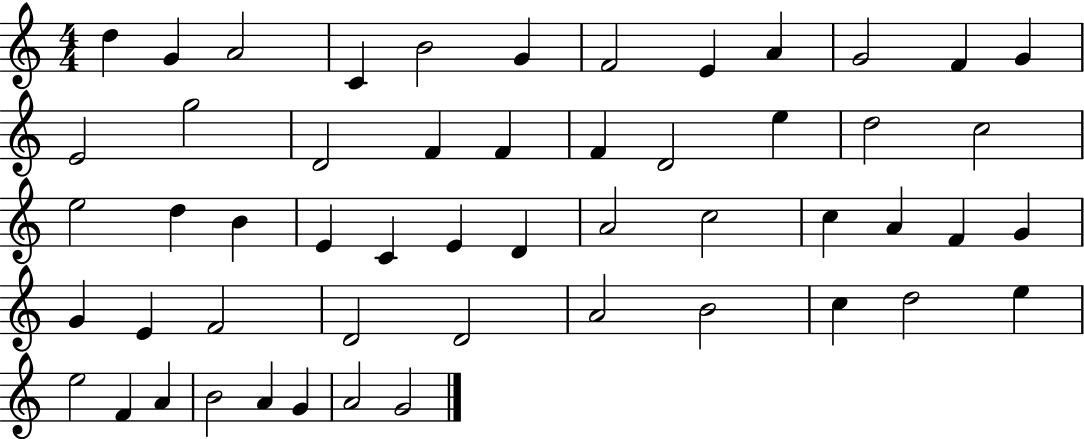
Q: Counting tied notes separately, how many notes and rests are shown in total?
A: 53